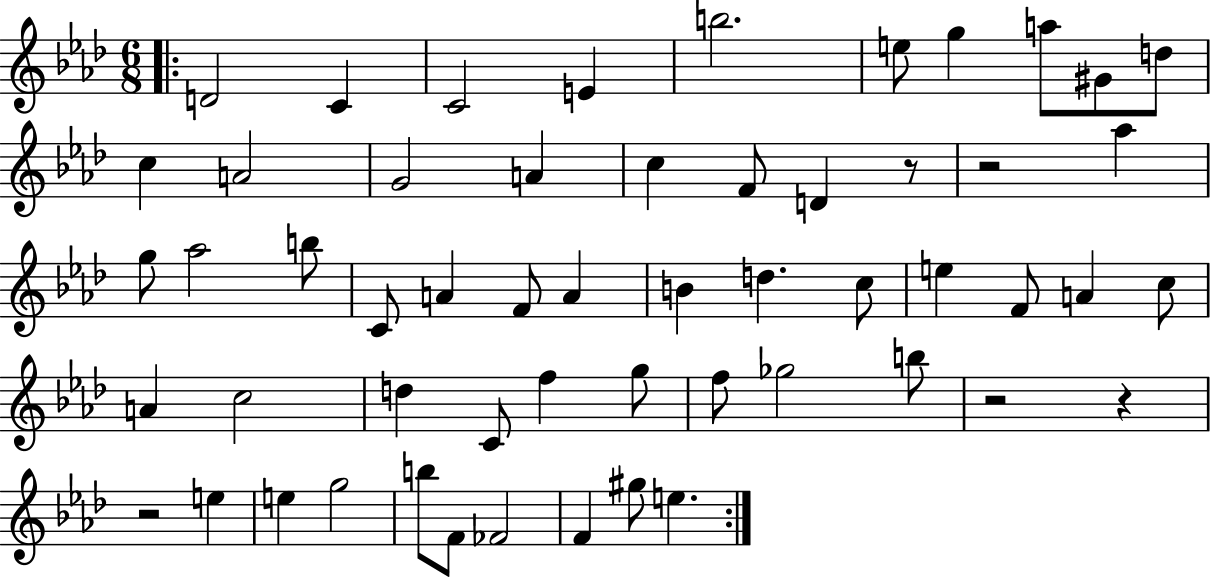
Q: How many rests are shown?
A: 5